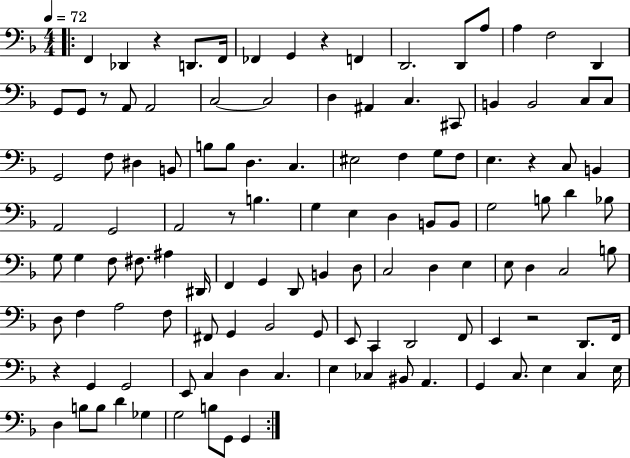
F2/q Db2/q R/q D2/e. F2/s Fb2/q G2/q R/q F2/q D2/h. D2/e A3/e A3/q F3/h D2/q G2/e G2/e R/e A2/e A2/h C3/h C3/h D3/q A#2/q C3/q. C#2/e B2/q B2/h C3/e C3/e G2/h F3/e D#3/q B2/e B3/e B3/e D3/q. C3/q. E#3/h F3/q G3/e F3/e E3/q. R/q C3/e B2/q A2/h G2/h A2/h R/e B3/q. G3/q E3/q D3/q B2/e B2/e G3/h B3/e D4/q Bb3/e G3/e G3/q F3/e F#3/e. A#3/q D#2/s F2/q G2/q D2/e B2/q D3/e C3/h D3/q E3/q E3/e D3/q C3/h B3/e D3/e F3/q A3/h F3/e F#2/e G2/q Bb2/h G2/e E2/e C2/q D2/h F2/e E2/q R/h D2/e. F2/s R/q G2/q G2/h E2/e C3/q D3/q C3/q. E3/q Cb3/q B#2/e A2/q. G2/q C3/e. E3/q C3/q E3/s D3/q B3/e B3/e D4/q Gb3/q G3/h B3/e G2/e G2/q